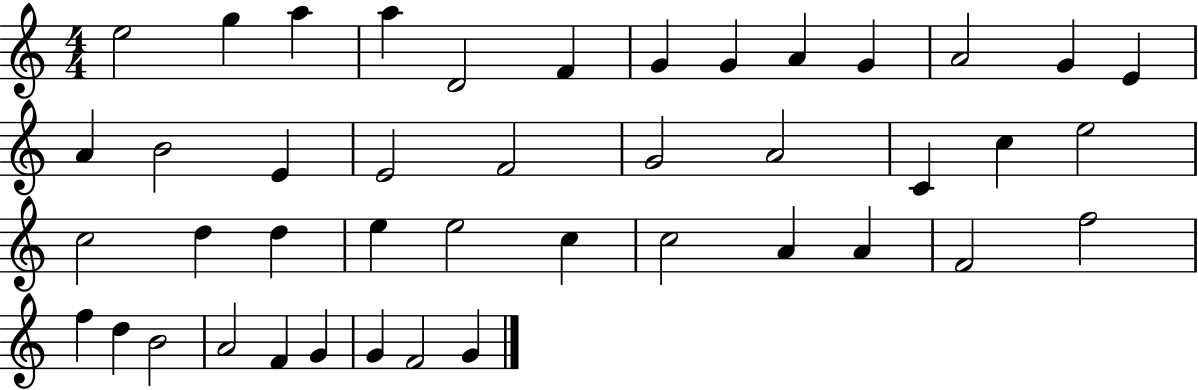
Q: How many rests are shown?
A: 0